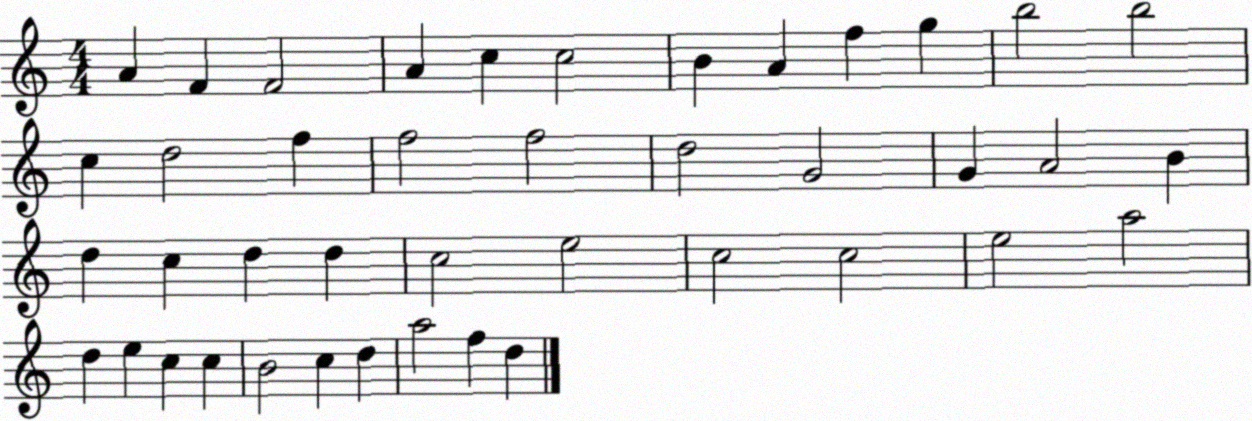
X:1
T:
M:4/4
L:1/8
K:C
A2 F2 F4 | A2 c2 c4 | B2 A2 f2 g2 | b4 b4 |
c2 d4 f2 | f4 f4 | d4 G4 | G2 A4 B2 |
d2 c2 d2 d2 | c4 e4 | c4 c4 | e4 a4 |
d2 e2 c2 c2 | B4 c2 d2 | a4 f2 d2 |]